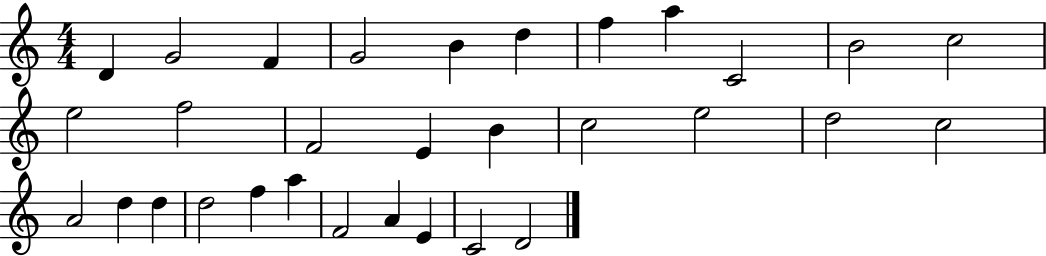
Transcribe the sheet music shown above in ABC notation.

X:1
T:
M:4/4
L:1/8
K:C
D2 G4 F2 | G4 B2 d2 | f2 a2 C4 | B4 c4 |
e4 f4 | F4 E2 B2 | c4 e4 | d4 c4 |
A4 d2 d2 | d4 f2 a2 | F4 A2 E2 | C4 D4 |]